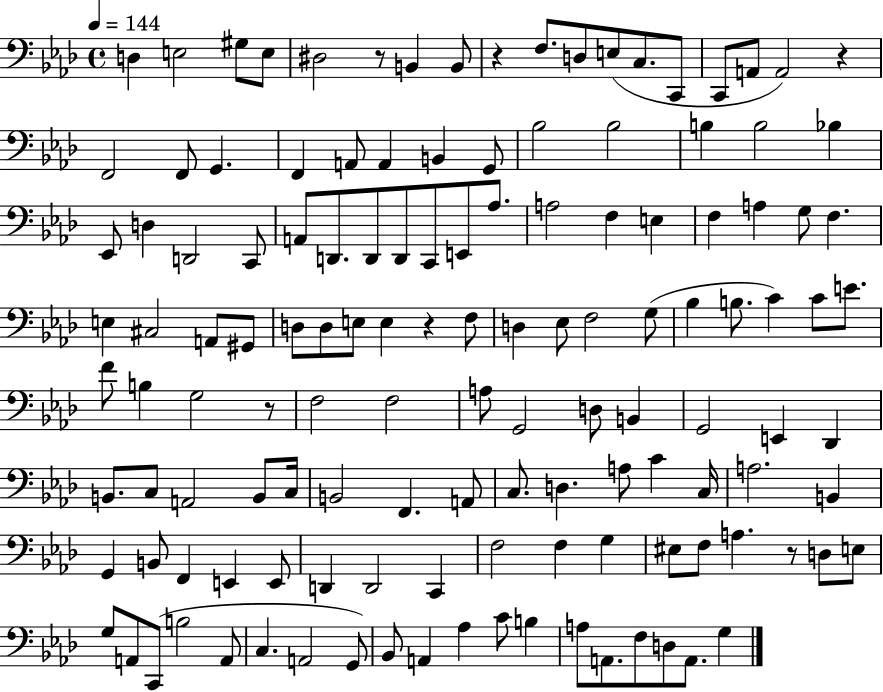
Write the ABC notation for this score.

X:1
T:
M:C
L:1/8
Q:1/4=144
K:Ab clef=bass
=D,2 =E,4 ^G, =E, | ^D,4 z =B,,2 =B,, | z2 F,3/2 =D, (=E, C,3/2 C,, | C,, =A,, =A,,4) z2 |
F,,4 F,, G,,3 | F,,2 =A,, =A,,2 =B,,2 G,, | B,4 B,4 | =B,2 =B,4 _B,2 |
E,, =D,2 =D,,4 C,, | =A,, =D,,3/2 =D,, =D,, C,, =E,, _A,3/2 | =A,4 F,2 =E,2 | F,2 =A,2 G, F,3 |
=E,2 ^C,4 =A,, ^G,, | =D, =D, =E, =E,2 z2 F, | =D,2 E, F,4 (G, | B,2 =B,3/2 C2) C =E3/2 |
F =B,2 G,4 z | F,4 F,4 | =A, G,,4 =D, =B,,2 | G,,4 =E,,2 D,,2 |
=B,,3/2 C, =A,,4 =B,, C,/2 | =B,,4 F,,3 =A,, | C,3/2 =D,3 =A, C2 C,/2 | =A,6 =B,,2 |
G,,2 =B,, F,,2 =E,,2 =E,, | =D,,2 =D,,4 C,,2 | F,4 F,2 G,2 | ^E, F, =A,3 z =D, =E, |
G, =A,, (C,, =B,4 =A,, | C,3 =A,,4 G,,) | B,, =A,,2 _A,2 C =B,2 | =A, =A,,3/2 F, =D, =A,,3/2 G,2 |]